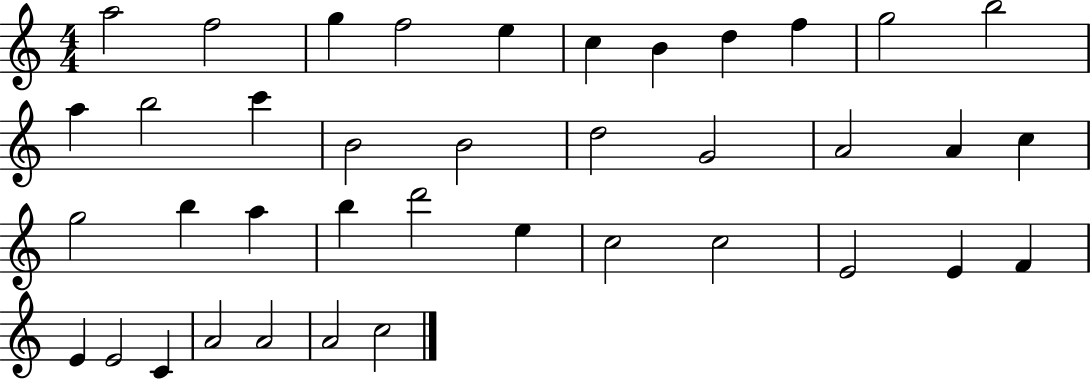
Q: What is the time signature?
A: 4/4